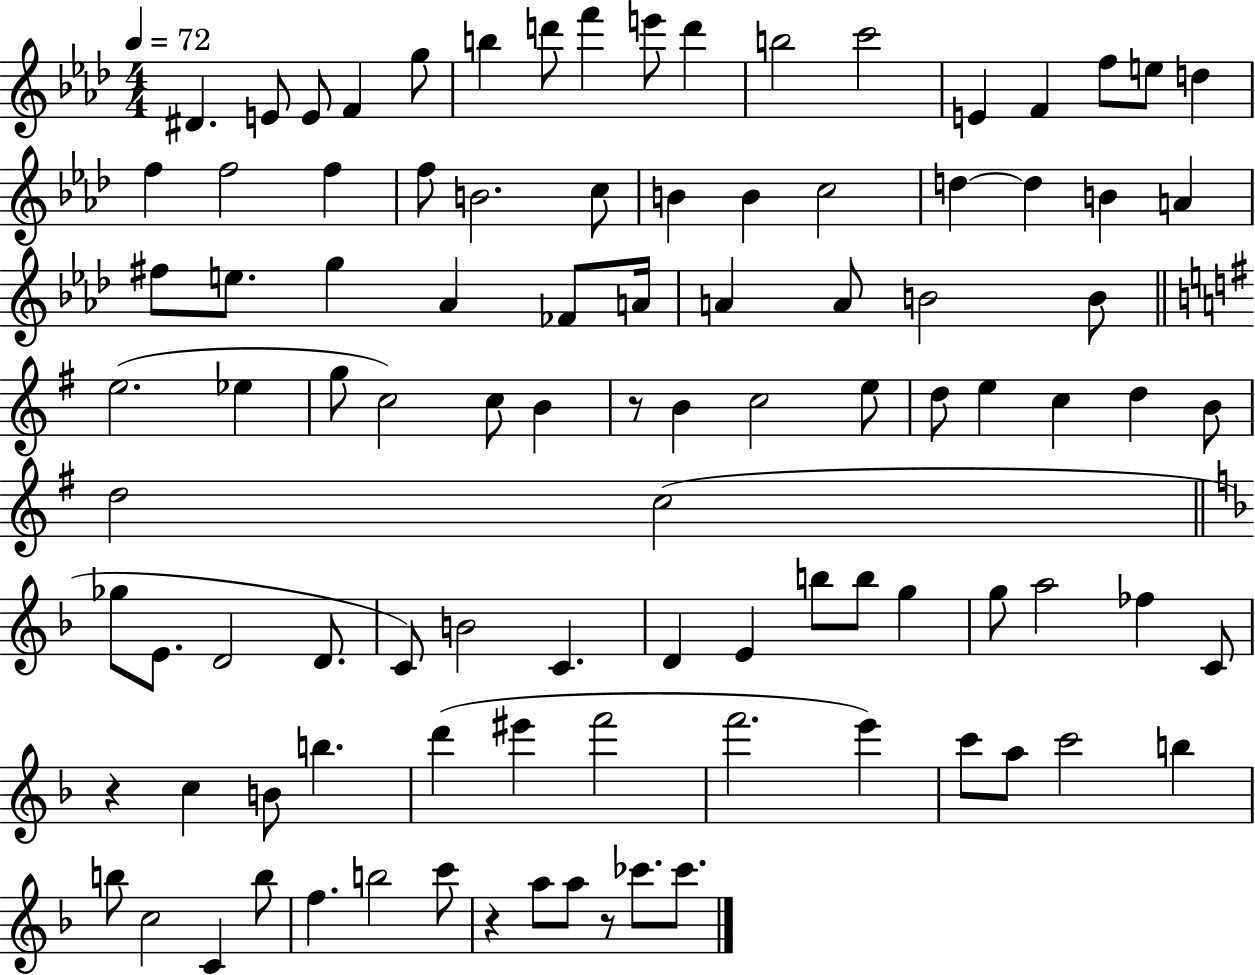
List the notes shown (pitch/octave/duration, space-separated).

D#4/q. E4/e E4/e F4/q G5/e B5/q D6/e F6/q E6/e D6/q B5/h C6/h E4/q F4/q F5/e E5/e D5/q F5/q F5/h F5/q F5/e B4/h. C5/e B4/q B4/q C5/h D5/q D5/q B4/q A4/q F#5/e E5/e. G5/q Ab4/q Fb4/e A4/s A4/q A4/e B4/h B4/e E5/h. Eb5/q G5/e C5/h C5/e B4/q R/e B4/q C5/h E5/e D5/e E5/q C5/q D5/q B4/e D5/h C5/h Gb5/e E4/e. D4/h D4/e. C4/e B4/h C4/q. D4/q E4/q B5/e B5/e G5/q G5/e A5/h Fb5/q C4/e R/q C5/q B4/e B5/q. D6/q E#6/q F6/h F6/h. E6/q C6/e A5/e C6/h B5/q B5/e C5/h C4/q B5/e F5/q. B5/h C6/e R/q A5/e A5/e R/e Cb6/e. Cb6/e.